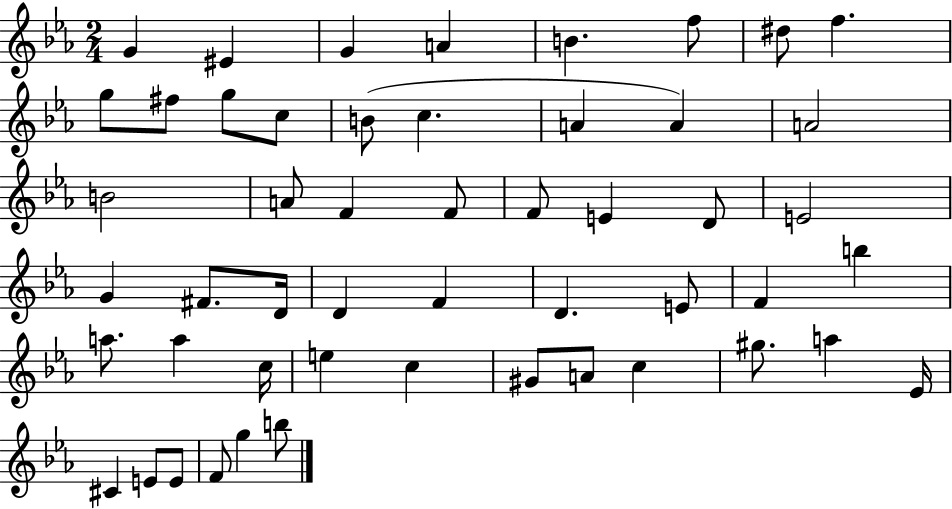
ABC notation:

X:1
T:
M:2/4
L:1/8
K:Eb
G2 ^E2 | G2 =A2 | =B3 f | ^d f3 |
g ^f g c | (=B c3 | =A2 =A2) | =A4 |
=B4 | =A F2 F | F =E2 D | =E4 |
G2 ^F3/2 D/2 | D2 F2 | D3 =E | F2 =b2 |
=a3/2 =a2 c/2 | =e2 c2 | ^G =A c2 | ^g3/2 =a2 E/2 |
^C2 =E =E | F g2 =b |]